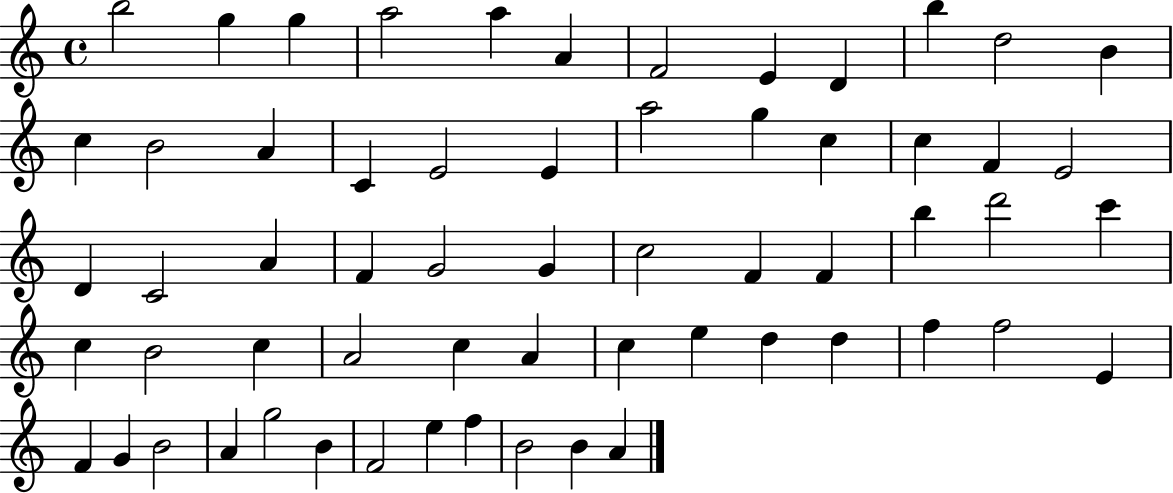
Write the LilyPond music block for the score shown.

{
  \clef treble
  \time 4/4
  \defaultTimeSignature
  \key c \major
  b''2 g''4 g''4 | a''2 a''4 a'4 | f'2 e'4 d'4 | b''4 d''2 b'4 | \break c''4 b'2 a'4 | c'4 e'2 e'4 | a''2 g''4 c''4 | c''4 f'4 e'2 | \break d'4 c'2 a'4 | f'4 g'2 g'4 | c''2 f'4 f'4 | b''4 d'''2 c'''4 | \break c''4 b'2 c''4 | a'2 c''4 a'4 | c''4 e''4 d''4 d''4 | f''4 f''2 e'4 | \break f'4 g'4 b'2 | a'4 g''2 b'4 | f'2 e''4 f''4 | b'2 b'4 a'4 | \break \bar "|."
}